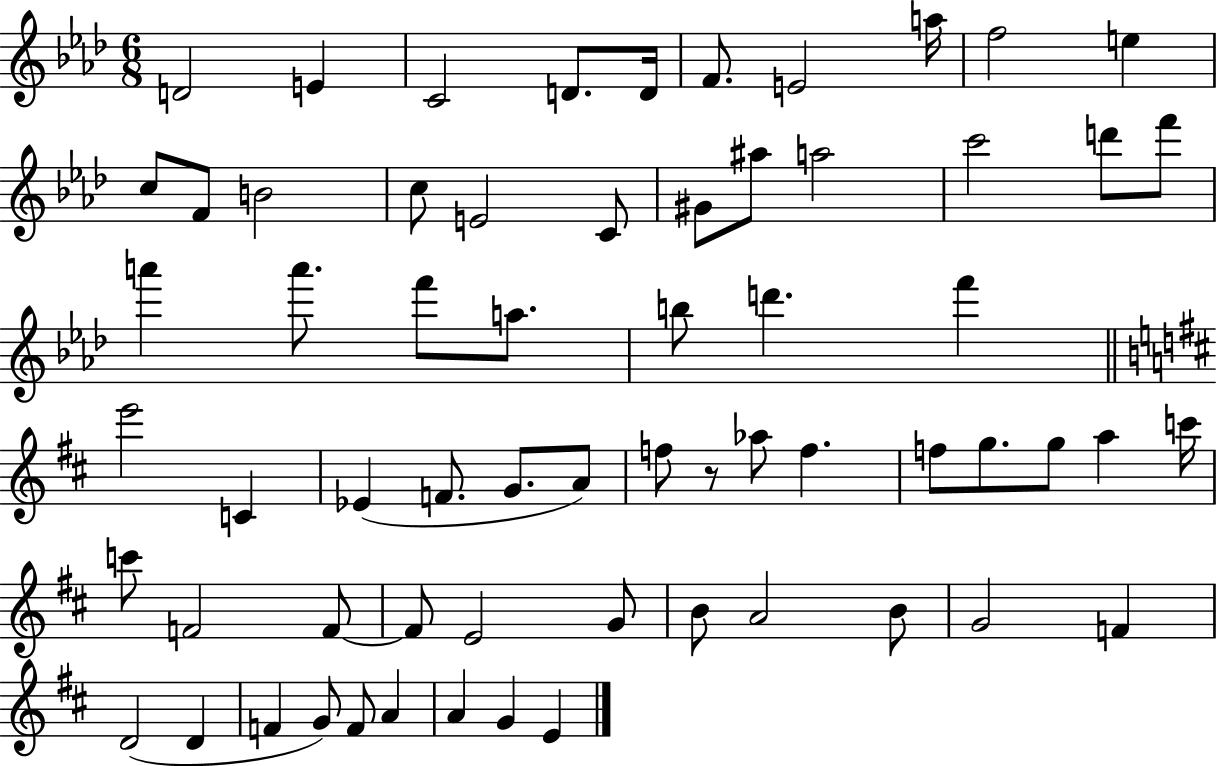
D4/h E4/q C4/h D4/e. D4/s F4/e. E4/h A5/s F5/h E5/q C5/e F4/e B4/h C5/e E4/h C4/e G#4/e A#5/e A5/h C6/h D6/e F6/e A6/q A6/e. F6/e A5/e. B5/e D6/q. F6/q E6/h C4/q Eb4/q F4/e. G4/e. A4/e F5/e R/e Ab5/e F5/q. F5/e G5/e. G5/e A5/q C6/s C6/e F4/h F4/e F4/e E4/h G4/e B4/e A4/h B4/e G4/h F4/q D4/h D4/q F4/q G4/e F4/e A4/q A4/q G4/q E4/q